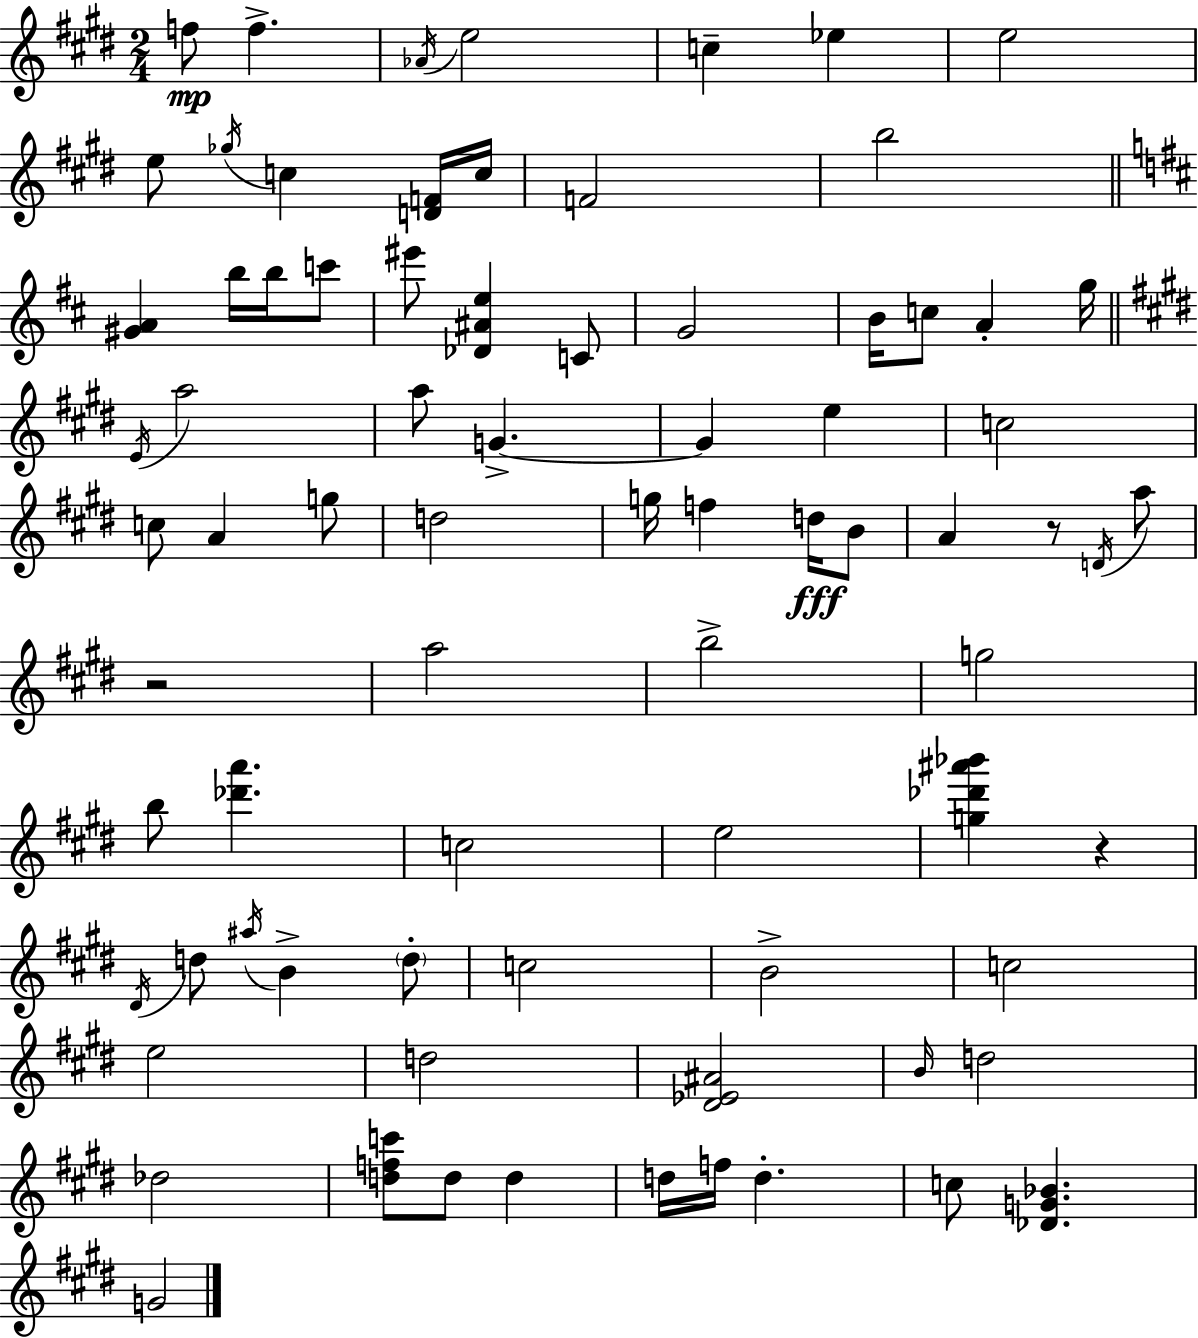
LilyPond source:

{
  \clef treble
  \numericTimeSignature
  \time 2/4
  \key e \major
  f''8\mp f''4.-> | \acciaccatura { aes'16 } e''2 | c''4-- ees''4 | e''2 | \break e''8 \acciaccatura { ges''16 } c''4 <d' f'>16 c''16 | f'2 | b''2 | \bar "||" \break \key b \minor <gis' a'>4 b''16 b''16 c'''8 | eis'''8 <des' ais' e''>4 c'8 | g'2 | b'16 c''8 a'4-. g''16 | \break \bar "||" \break \key e \major \acciaccatura { e'16 } a''2 | a''8 g'4.->~ | g'4 e''4 | c''2 | \break c''8 a'4 g''8 | d''2 | g''16 f''4 d''16\fff b'8 | a'4 r8 \acciaccatura { d'16 } a''8 | \break r2 | a''2 | b''2-> | g''2 | \break b''8 <des''' a'''>4. | c''2 | e''2 | <g'' des''' ais''' bes'''>4 r4 | \break \acciaccatura { dis'16 } d''8 \acciaccatura { ais''16 } b'4-> \parenthesize d''8-. | c''2 | b'2-> | c''2 | \break e''2 | d''2 | <dis' ees' ais'>2 | \grace { b'16 } d''2 | \break des''2 | <d'' f'' c'''>8 d''8 d''4 | d''16 f''16 d''4.-. | c''8 <des' g' bes'>4. | \break g'2 | \bar "|."
}